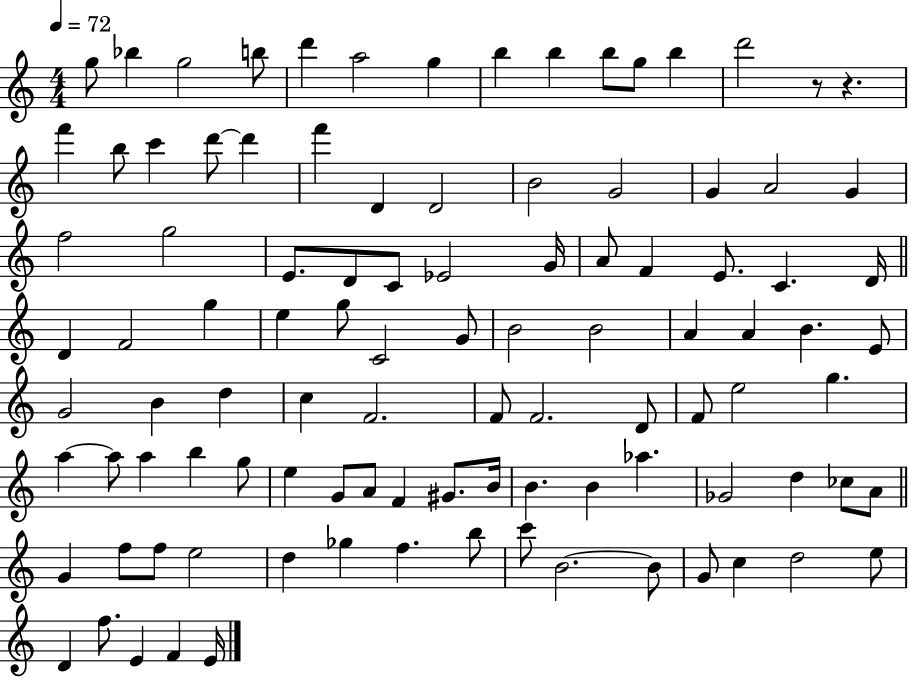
G5/e Bb5/q G5/h B5/e D6/q A5/h G5/q B5/q B5/q B5/e G5/e B5/q D6/h R/e R/q. F6/q B5/e C6/q D6/e D6/q F6/q D4/q D4/h B4/h G4/h G4/q A4/h G4/q F5/h G5/h E4/e. D4/e C4/e Eb4/h G4/s A4/e F4/q E4/e. C4/q. D4/s D4/q F4/h G5/q E5/q G5/e C4/h G4/e B4/h B4/h A4/q A4/q B4/q. E4/e G4/h B4/q D5/q C5/q F4/h. F4/e F4/h. D4/e F4/e E5/h G5/q. A5/q A5/e A5/q B5/q G5/e E5/q G4/e A4/e F4/q G#4/e. B4/s B4/q. B4/q Ab5/q. Gb4/h D5/q Cb5/e A4/e G4/q F5/e F5/e E5/h D5/q Gb5/q F5/q. B5/e C6/e B4/h. B4/e G4/e C5/q D5/h E5/e D4/q F5/e. E4/q F4/q E4/s